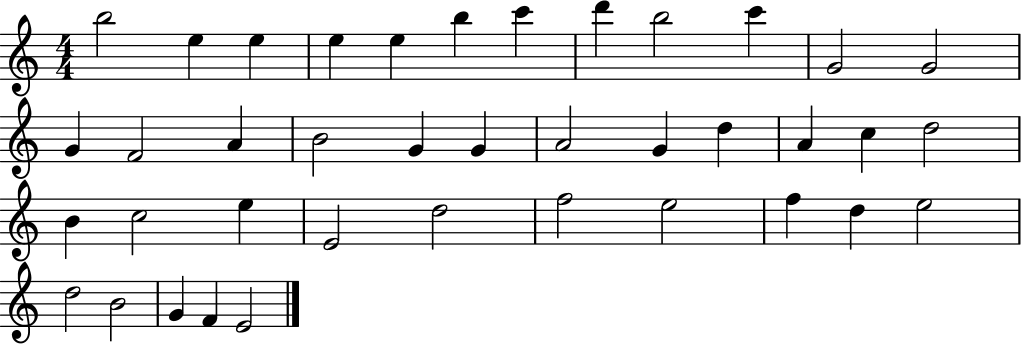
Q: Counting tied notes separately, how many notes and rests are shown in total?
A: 39